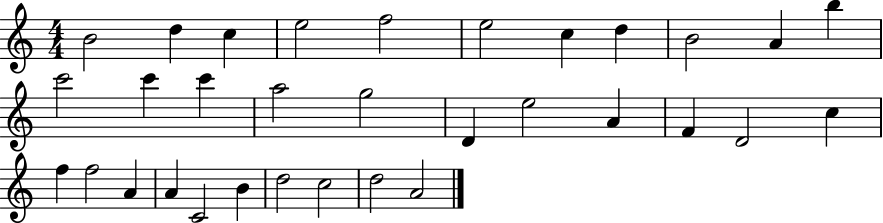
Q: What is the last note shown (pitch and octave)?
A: A4